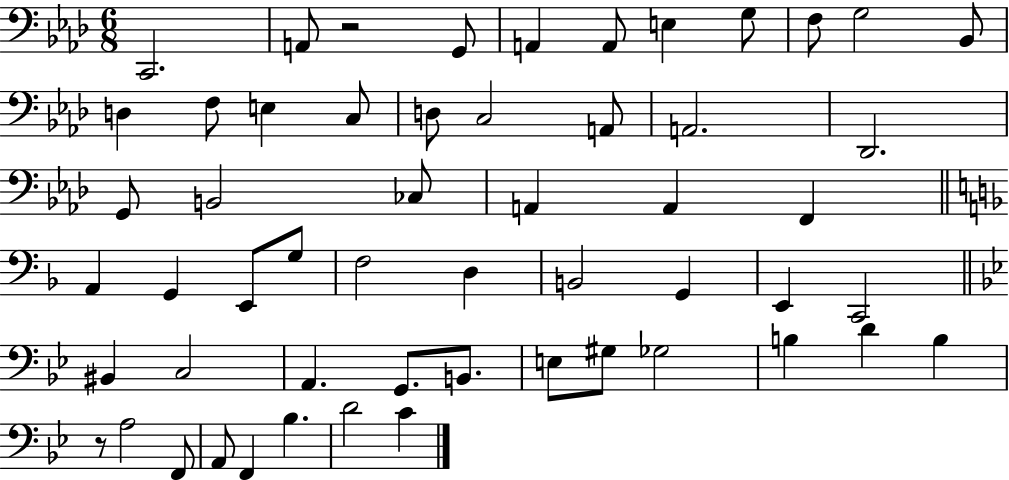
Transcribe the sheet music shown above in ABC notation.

X:1
T:
M:6/8
L:1/8
K:Ab clef=bass
C,,6 | =A,, z4 G,, | =A,,2 =A,, =E,2 G, | F, G,4 B,, |
=D,2 F, =E,2 C, | =D, C,4 =A,, | =A,,6 | D,,6 |
G,, =B,,4 _C, | =A,,2 =A,,2 F,,2 ||
K:F clef=bass
A,,2 G,,2 E,, G, | F,4 D,2 | =B,,4 G,,2 | E,,2 C,,4 ||
K:Bb clef=bass
^B,,2 C,4 | A,,3 G,,3/2 =B,,3/2 | =E, ^G, _G,4 | =B,2 D2 =B,2 |
z A,4 F,, | A,, F,,2 B,3 | D4 C2 |]